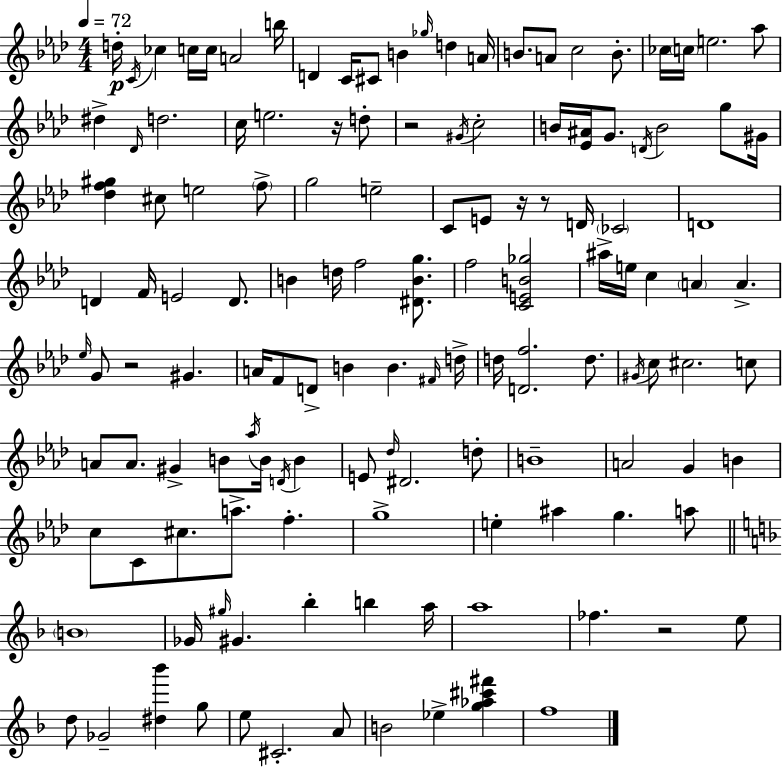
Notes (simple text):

D5/s {C4/s} Cb5/q C5/s C5/s A4/h B5/s D4/q C4/s C#4/e B4/q {Gb5/s} D5/q A4/s B4/e. A4/e C5/h B4/e. Cb5/s C5/s E5/h. Ab5/e D#5/q {Db4/s} D5/h. C5/s E5/h. R/s D5/e R/h {G#4/s} C5/h B4/s [Eb4,A#4]/s G4/e. {D4/s} B4/h G5/e G#4/s [Db5,F5,G#5]/q C#5/e E5/h F5/e G5/h E5/h C4/e E4/e R/s R/e D4/s Cb4/h D4/w D4/q F4/s E4/h D4/e. B4/q D5/s F5/h [D#4,B4,G5]/e. F5/h [C4,E4,B4,Gb5]/h A#5/s E5/s C5/q A4/q A4/q. {Eb5/s} G4/e R/h G#4/q. A4/s F4/e D4/e B4/q B4/q. {F#4/s} D5/s D5/s [D4,F5]/h. D5/e. {G#4/s} C5/e C#5/h. C5/e A4/e A4/e. G#4/q B4/e {Ab5/s} B4/s {D4/s} B4/q E4/e {Db5/s} D#4/h. D5/e B4/w A4/h G4/q B4/q C5/e C4/e C#5/e. A5/e. F5/q. G5/w E5/q A#5/q G5/q. A5/e B4/w Gb4/s {G#5/s} G#4/q. Bb5/q B5/q A5/s A5/w Fb5/q. R/h E5/e D5/e Gb4/h [D#5,Bb6]/q G5/e E5/e C#4/h. A4/e B4/h Eb5/q [G5,Ab5,C#6,F#6]/q F5/w